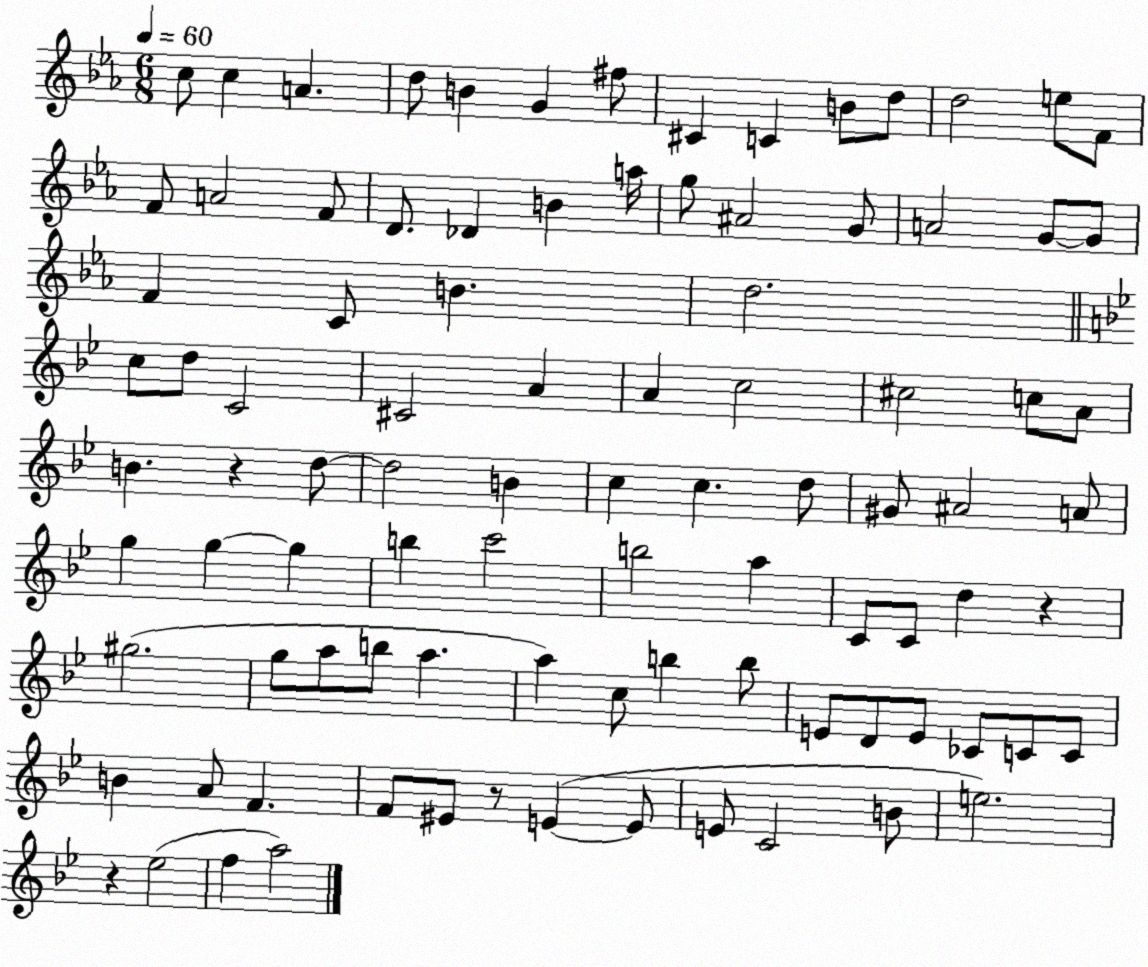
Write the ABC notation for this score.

X:1
T:
M:6/8
L:1/8
Q:1/4=60
K:Eb
c c2 =A3 | d =B2 G2 ^f | ^C2 =C2 =B d | d4 =e F |
F =A4 F | D3/2 _D2 =B2 =a/2 | g ^A4 G | =A4 G- G |
F2 C =B3 | d6 ||
K:Bb
c d C4 | ^C4 A2 | A2 c4 | ^c4 =c A |
=B3 z2 d- | d4 =B2 | c2 c3 d | ^G ^A4 =A |
g2 g2- g2 | =b2 c'4 | =b4 a2 | C C d2 z2 |
(^g6 | g a =b a3 | a2) c =b2 =b | =E D =E _C =C =C |
=B2 A F3 | F ^E z (=E2- =E | =E C4 =B | =e6) |
z2 (e4 | f2 a4) |]